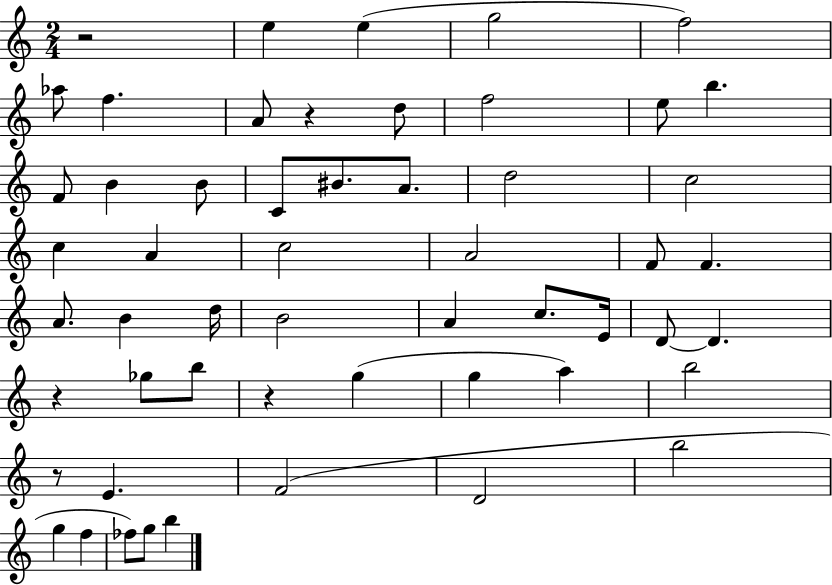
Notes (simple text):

R/h E5/q E5/q G5/h F5/h Ab5/e F5/q. A4/e R/q D5/e F5/h E5/e B5/q. F4/e B4/q B4/e C4/e B#4/e. A4/e. D5/h C5/h C5/q A4/q C5/h A4/h F4/e F4/q. A4/e. B4/q D5/s B4/h A4/q C5/e. E4/s D4/e D4/q. R/q Gb5/e B5/e R/q G5/q G5/q A5/q B5/h R/e E4/q. F4/h D4/h B5/h G5/q F5/q Fb5/e G5/e B5/q